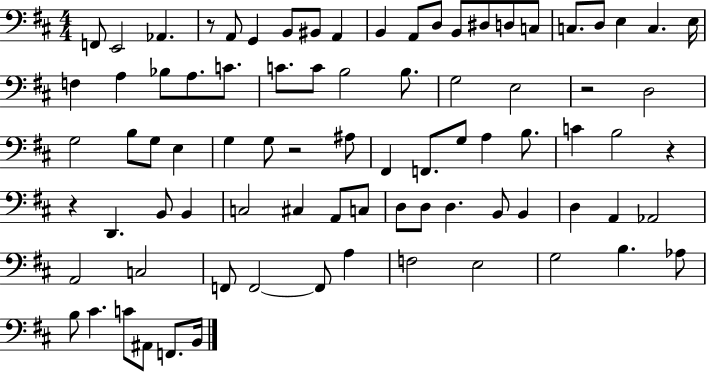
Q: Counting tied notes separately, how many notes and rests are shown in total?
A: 83